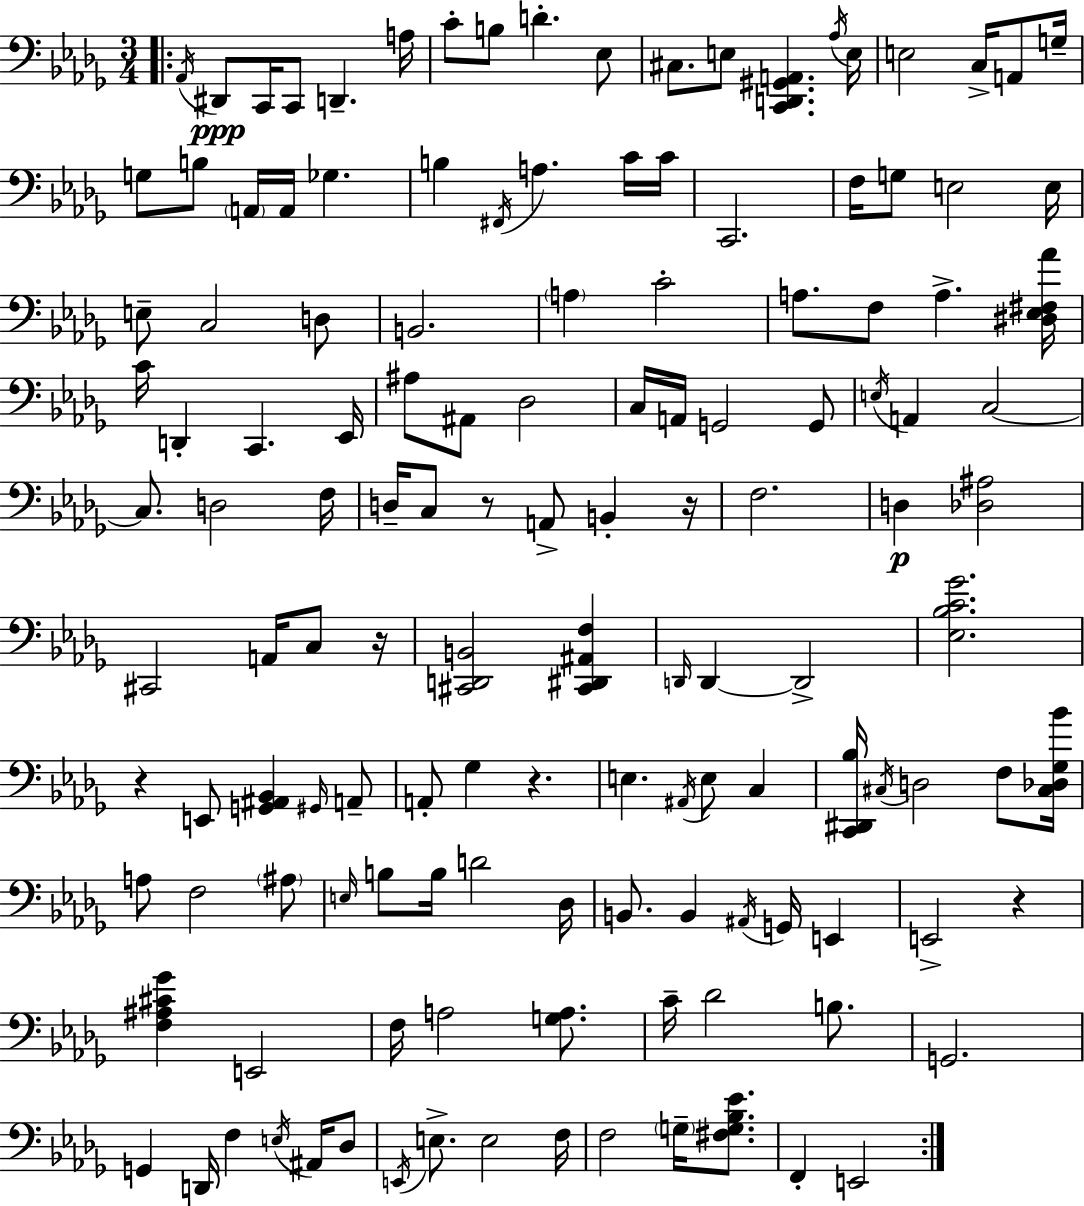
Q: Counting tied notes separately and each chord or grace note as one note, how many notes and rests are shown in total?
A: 136